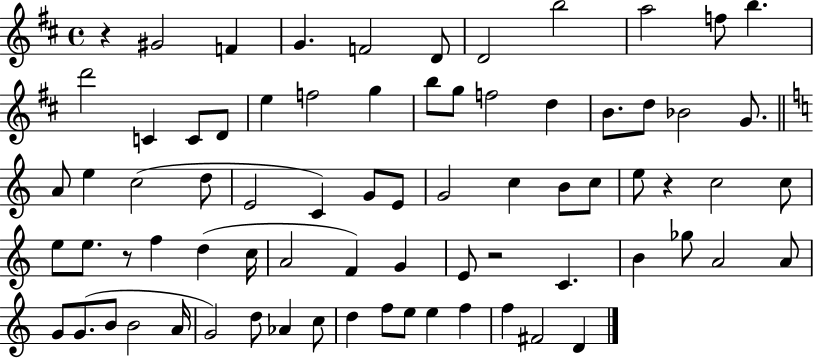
R/q G#4/h F4/q G4/q. F4/h D4/e D4/h B5/h A5/h F5/e B5/q. D6/h C4/q C4/e D4/e E5/q F5/h G5/q B5/e G5/e F5/h D5/q B4/e. D5/e Bb4/h G4/e. A4/e E5/q C5/h D5/e E4/h C4/q G4/e E4/e G4/h C5/q B4/e C5/e E5/e R/q C5/h C5/e E5/e E5/e. R/e F5/q D5/q C5/s A4/h F4/q G4/q E4/e R/h C4/q. B4/q Gb5/e A4/h A4/e G4/e G4/e. B4/e B4/h A4/s G4/h D5/e Ab4/q C5/e D5/q F5/e E5/e E5/q F5/q F5/q F#4/h D4/q